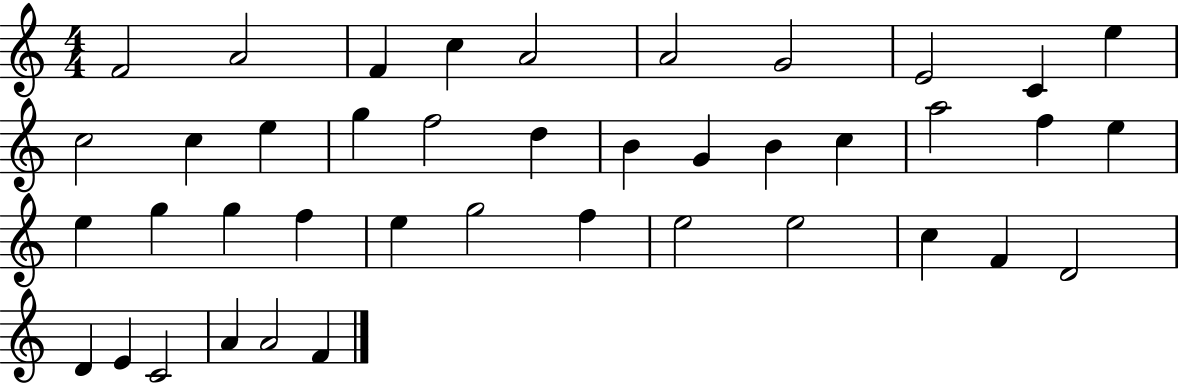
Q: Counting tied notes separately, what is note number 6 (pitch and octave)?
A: A4